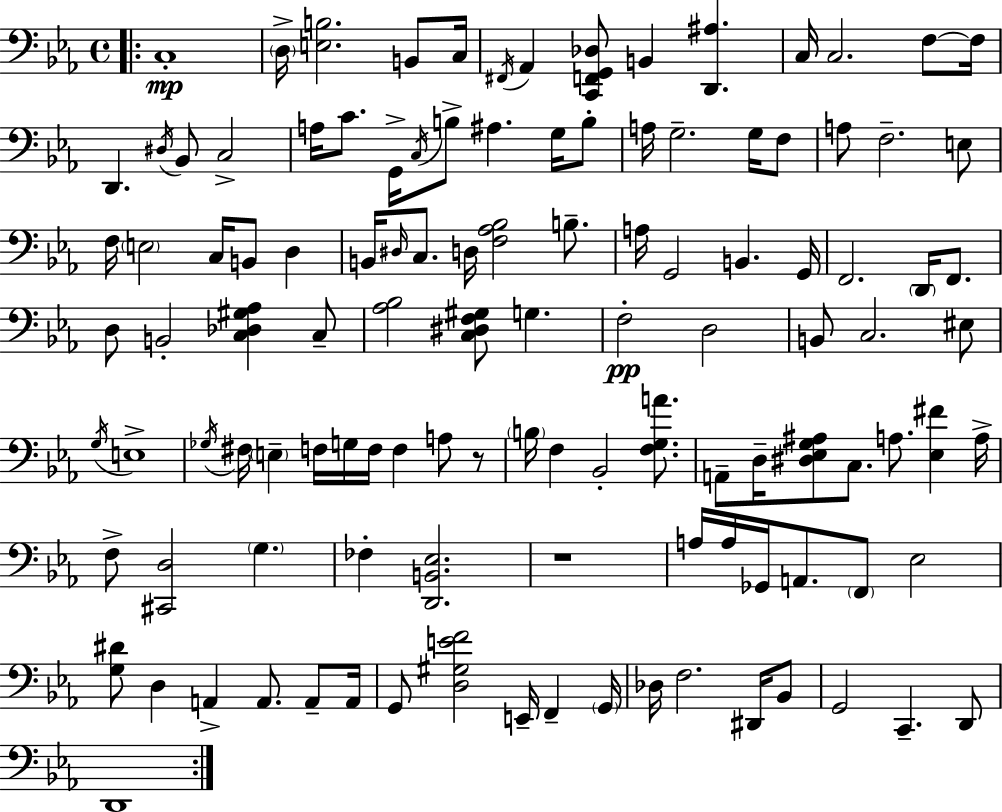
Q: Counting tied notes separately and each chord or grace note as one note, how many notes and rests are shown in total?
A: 116